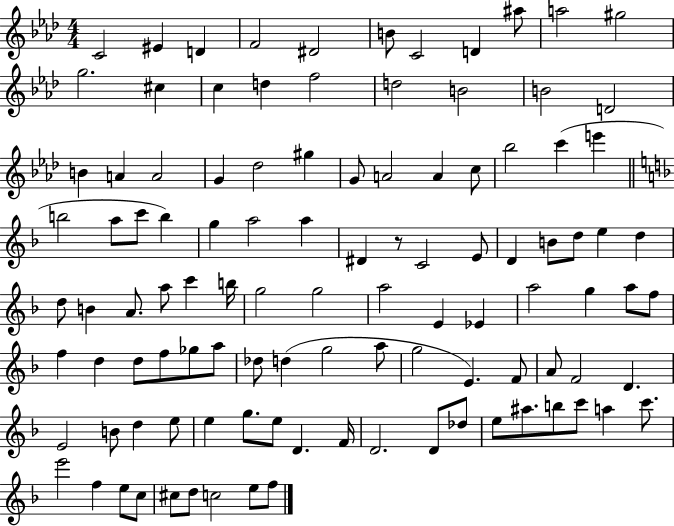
C4/h E#4/q D4/q F4/h D#4/h B4/e C4/h D4/q A#5/e A5/h G#5/h G5/h. C#5/q C5/q D5/q F5/h D5/h B4/h B4/h D4/h B4/q A4/q A4/h G4/q Db5/h G#5/q G4/e A4/h A4/q C5/e Bb5/h C6/q E6/q B5/h A5/e C6/e B5/q G5/q A5/h A5/q D#4/q R/e C4/h E4/e D4/q B4/e D5/e E5/q D5/q D5/e B4/q A4/e. A5/e C6/q B5/s G5/h G5/h A5/h E4/q Eb4/q A5/h G5/q A5/e F5/e F5/q D5/q D5/e F5/e Gb5/e A5/e Db5/e D5/q G5/h A5/e G5/h E4/q. F4/e A4/e F4/h D4/q. E4/h B4/e D5/q E5/e E5/q G5/e. E5/e D4/q. F4/s D4/h. D4/e Db5/e E5/e A#5/e. B5/e C6/e A5/q C6/e. E6/h F5/q E5/e C5/e C#5/e D5/e C5/h E5/e F5/e